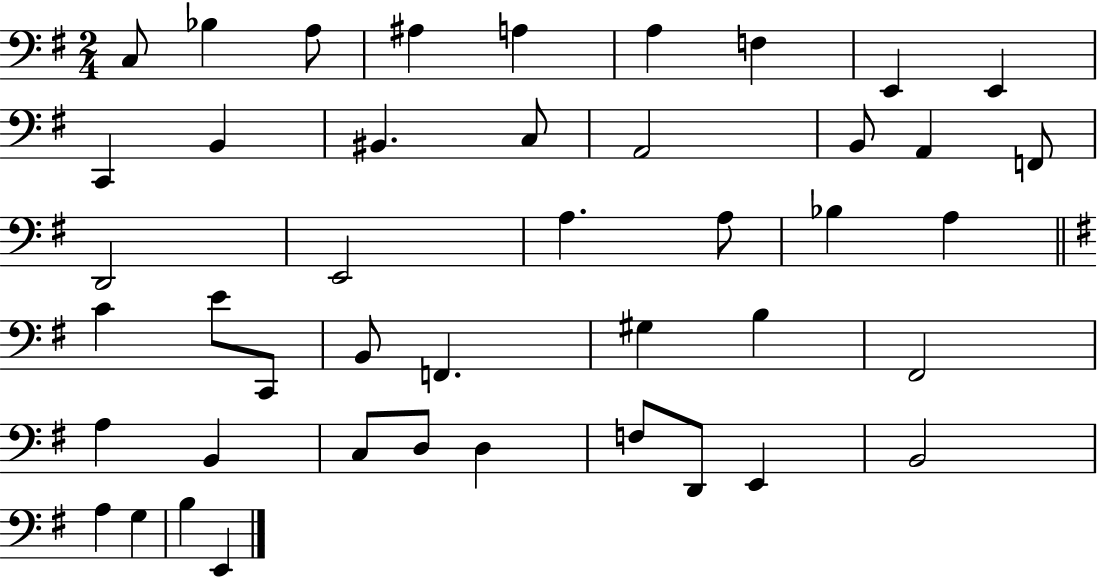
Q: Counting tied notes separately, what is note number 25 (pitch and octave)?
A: E4